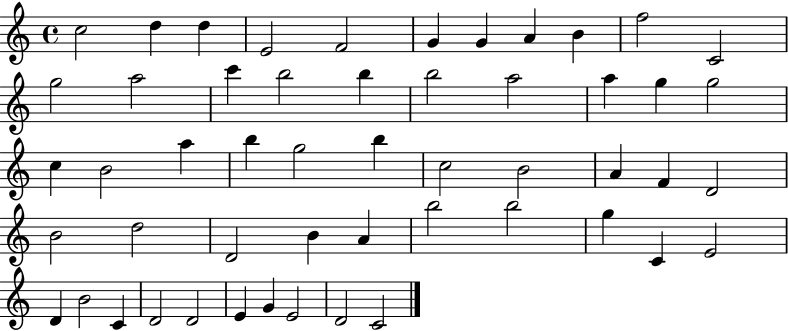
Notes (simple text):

C5/h D5/q D5/q E4/h F4/h G4/q G4/q A4/q B4/q F5/h C4/h G5/h A5/h C6/q B5/h B5/q B5/h A5/h A5/q G5/q G5/h C5/q B4/h A5/q B5/q G5/h B5/q C5/h B4/h A4/q F4/q D4/h B4/h D5/h D4/h B4/q A4/q B5/h B5/h G5/q C4/q E4/h D4/q B4/h C4/q D4/h D4/h E4/q G4/q E4/h D4/h C4/h